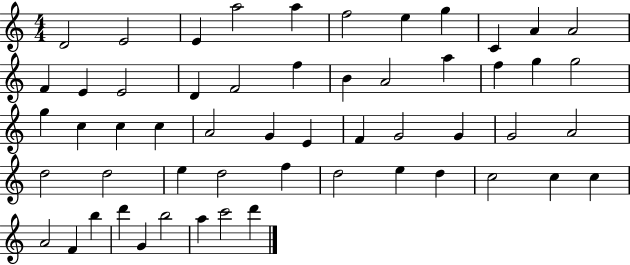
X:1
T:
M:4/4
L:1/8
K:C
D4 E4 | E2 a4 a2 | f4 e2 g2 | C2 A2 A4 |
F2 E2 E4 | D2 F4 f2 | B2 A4 a2 | f2 g2 g4 |
g2 c2 c2 c2 | A4 G2 E2 | F2 G4 G2 | G4 A4 |
d4 d4 | e2 d4 f2 | d4 e2 d2 | c4 c2 c2 |
A4 F2 b2 | d'2 G2 b4 | a2 c'4 d'2 |]